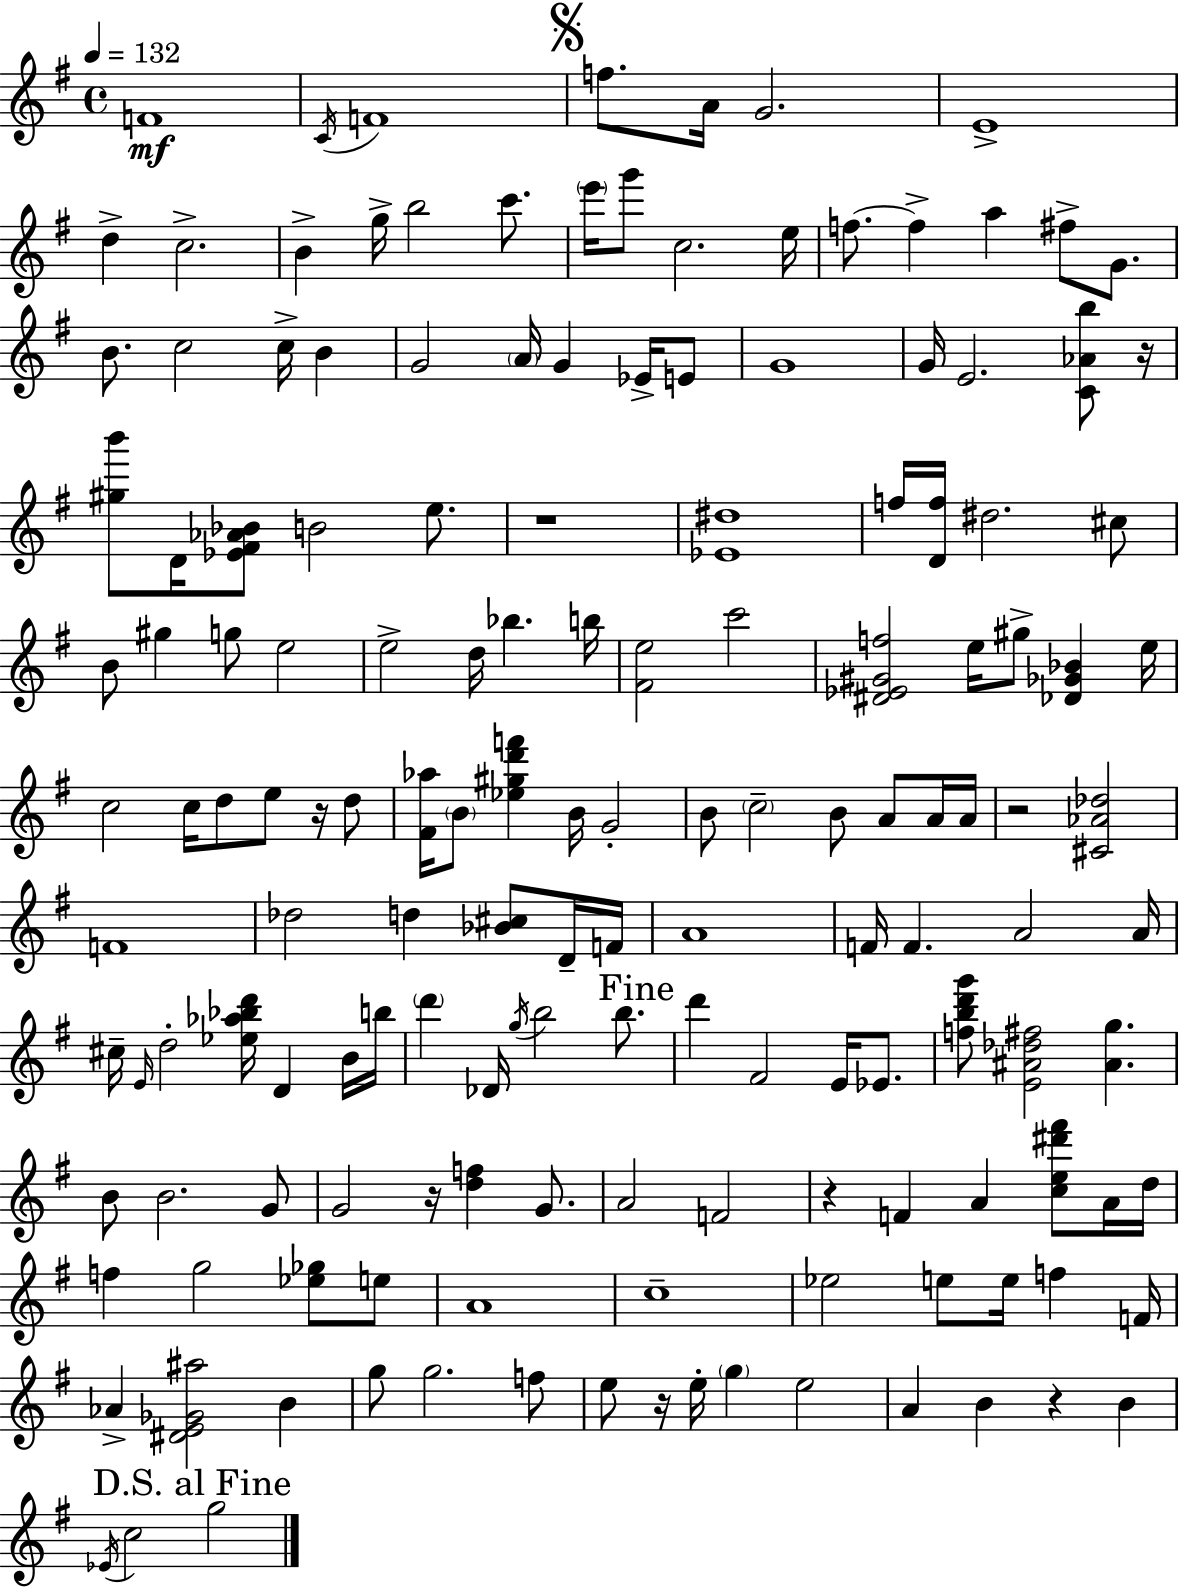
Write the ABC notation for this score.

X:1
T:
M:C
L:1/8
Q:1/4=132
K:G
!mf!=F8 | {/C/2} =F8 !segno!| =f3/2 A/2 G6 | !accent!E8 |
!accent!d2 !accent!c6 | !accent!B2 !accent!g/2 b4 c'3/2 | e'/2 g' c6 e/2 | =f3/2- !accent!=f2 a2 !accent!^f G3/2 |
B3/2 c4 !accent!c/2 B2 | G4 A/2 G2 !accent!_E/2 =E | G8 | G/2 E6 [C_Ab] z/2 |
[^gb'] D/2 [_EF_A_B] =B4 =e3/2 | z8 | [_E^d]8 | =f/2 [D=f]/2 ^d6 ^c |
B ^g2 =g e4 | !accent!e4 d/2 _b3 =b/2 | [Fe]4 c'4 | [^D_E^G=f]4 =e/2 !accent!^g [_D_G_B]2 =e/2 |
c4 c/2 d e z/2 d | [F_a]/2 B [_e^gd'=f']2 B/2 .=G4 | B !tenuto!c4 B A A/2 A/2 | z4 [^C_A_d]4 |
=F8 | _d4 =d2 [_B^c] !tenuto!=D/2 =F/2 | A8 | =F/2 =F3 A4 A/2 |
!tenuto!^c/2 {E/2} .d4 [_e_a_bd']/2 D2 =B/2 =b/2 | d'2 _D/2 {/g/2} b4 b3/2 "^Fine"| d'2 F4 E/2 _E3/2 | [=fbd'g'] [E^A_d^f]4 [^Ag]3 |
B B6 G | G4 z/2 [d=f]2 G3/2 | A4 =F4 | z2 =F2 A2 [ce^d'^f'] A/2 =d/2 |
=f2 g4 [_e_g] =e | A8 | !tenuto!c8 | _e4 =e =e/2 =f2 =F/2 |
!accent!_A2 [^DE_G^a]4 B2 | g g6 =f | e z/2 .e/2 g2 e4 | A2 B2 z2 B2 |
{/_E/2} c4 g4 "^D.S. al Fine"|]